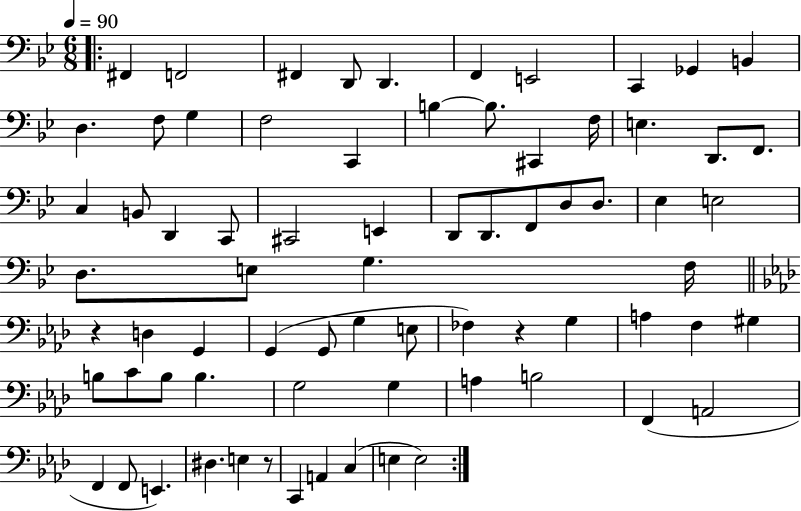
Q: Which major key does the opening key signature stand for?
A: Bb major